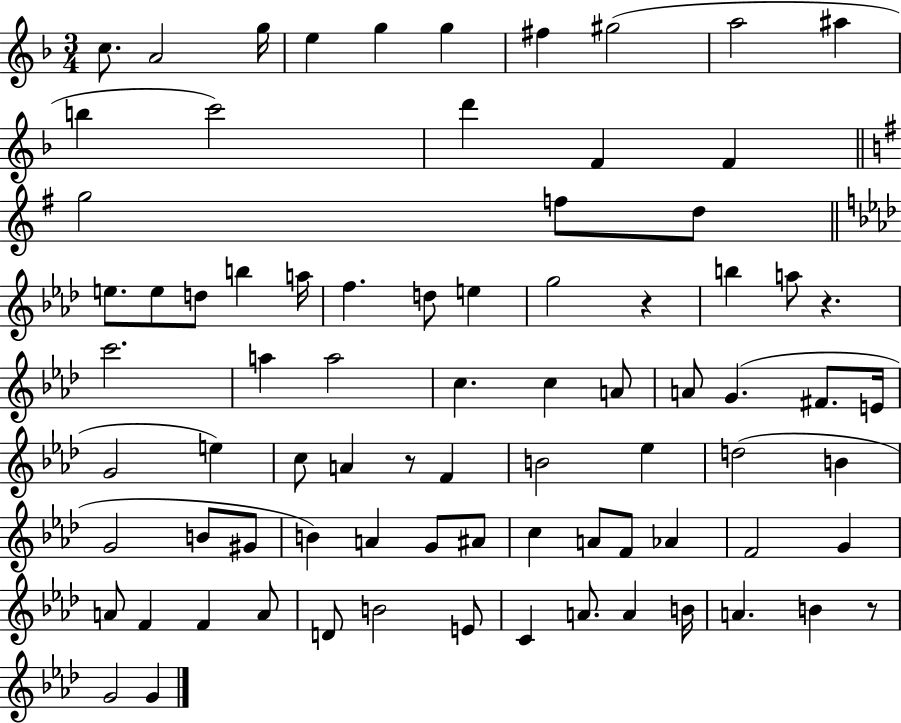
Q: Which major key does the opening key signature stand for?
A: F major